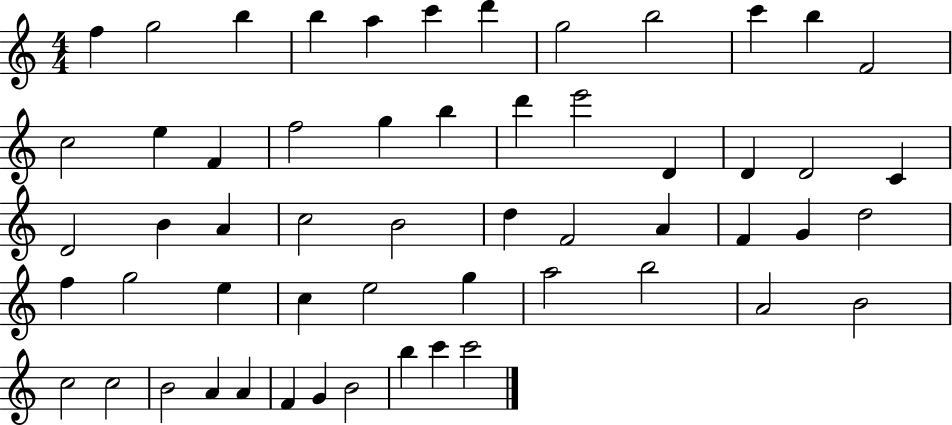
X:1
T:
M:4/4
L:1/8
K:C
f2 g4 b2 | b2 a2 c'2 d'2 | g4 b4 | c'2 b2 F4 |
c4 e2 F2 | f4 g2 b2 | d'2 e'4 D2 | D2 D4 C2 |
D4 B2 A2 | c4 B4 | d2 F4 A2 | F2 G2 d4 |
f2 g4 e2 | c2 e4 g2 | a4 b4 | A4 B4 |
c4 c4 | B4 A2 A2 | F2 G2 B4 | b2 c'2 c'4 |]